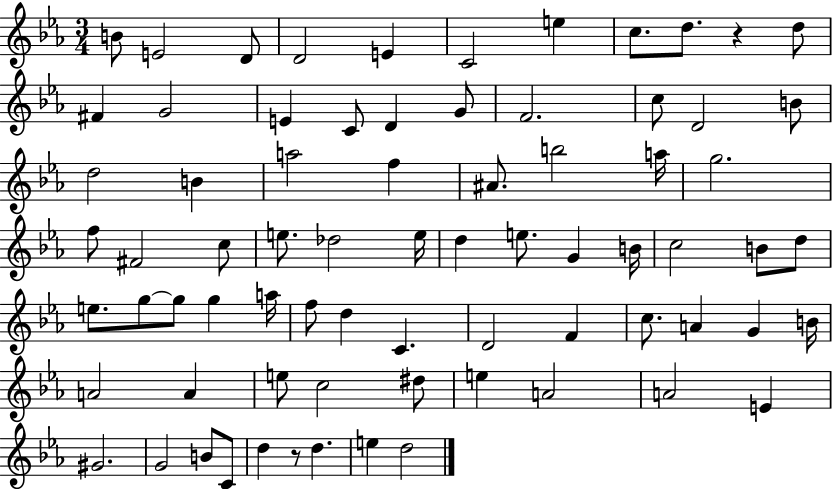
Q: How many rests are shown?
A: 2